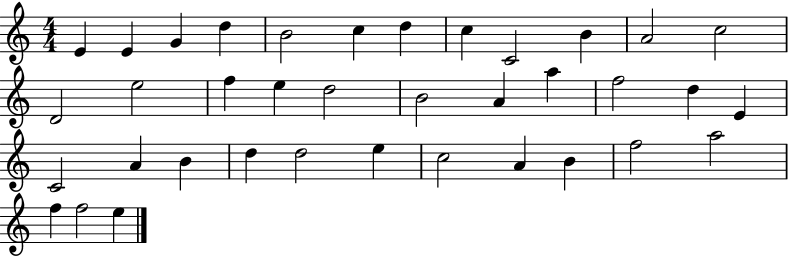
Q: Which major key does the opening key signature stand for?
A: C major